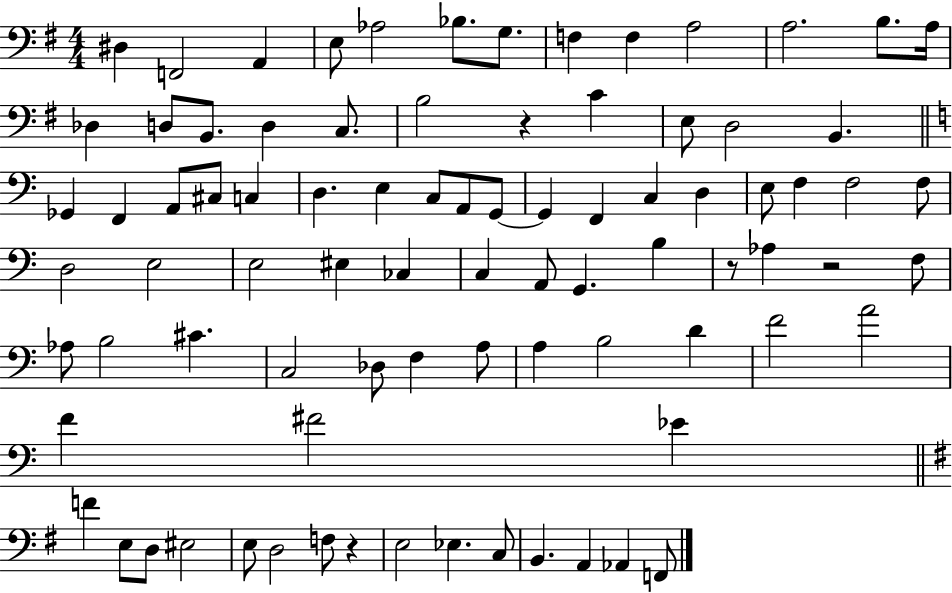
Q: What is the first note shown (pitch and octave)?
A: D#3